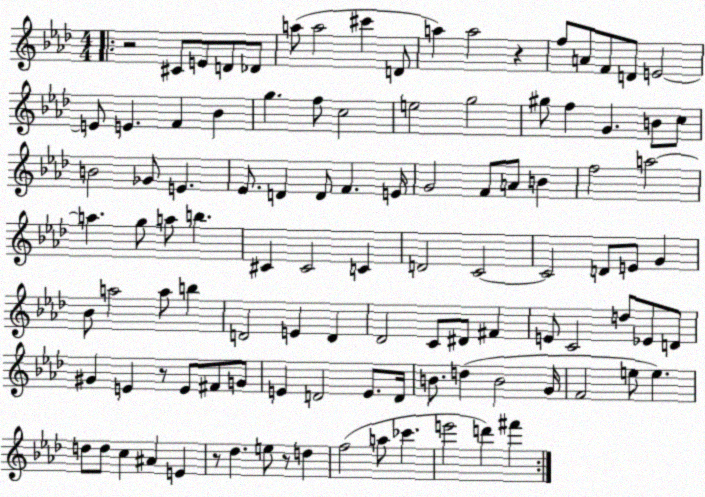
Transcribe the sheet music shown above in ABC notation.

X:1
T:
M:4/4
L:1/8
K:Ab
|: z4 ^C =E =D _D | (=a =a4 ^c'2 =D | =a2) =a4 z2 | f =A F =D =E4- |
=E =E3 F2 B2 | g3 f c4 | =e4 g4 | ^g f2 =G3 =B c |
=B4 _G =E3 | E3/2 =D2 =D F3 =E/2 | G4 F =A =B2 | f4 =a4- |
=a3 g =a =b3 | ^C2 ^C4 =C2 | =D4 C4- | C4 =D =E G2 |
B =a4 =a =b2 | =D4 =E2 =D2 | D4 C ^D ^F2 | =E C4 =d _E =D |
^G2 =E2 z =E ^F =G | =E2 =D4 =E3/2 =D/2 | =B3/2 (=d2 =B4 G/2 | F4 =e =e3) |
=d =d c2 ^A2 =E2 | z d3 =e z =d2 | (f4 =a _c'3 | =e'4 =d'2) ^f'2 :|